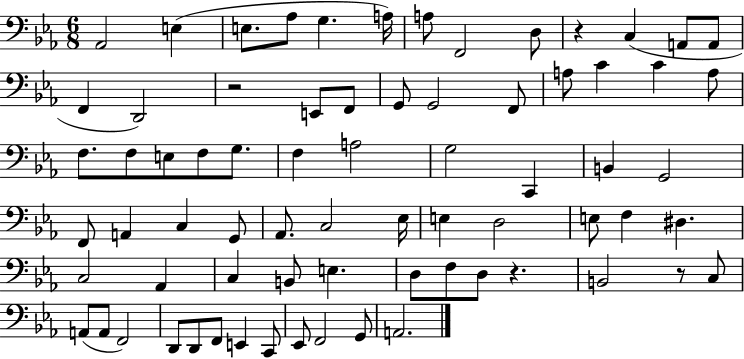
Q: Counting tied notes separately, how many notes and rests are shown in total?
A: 72